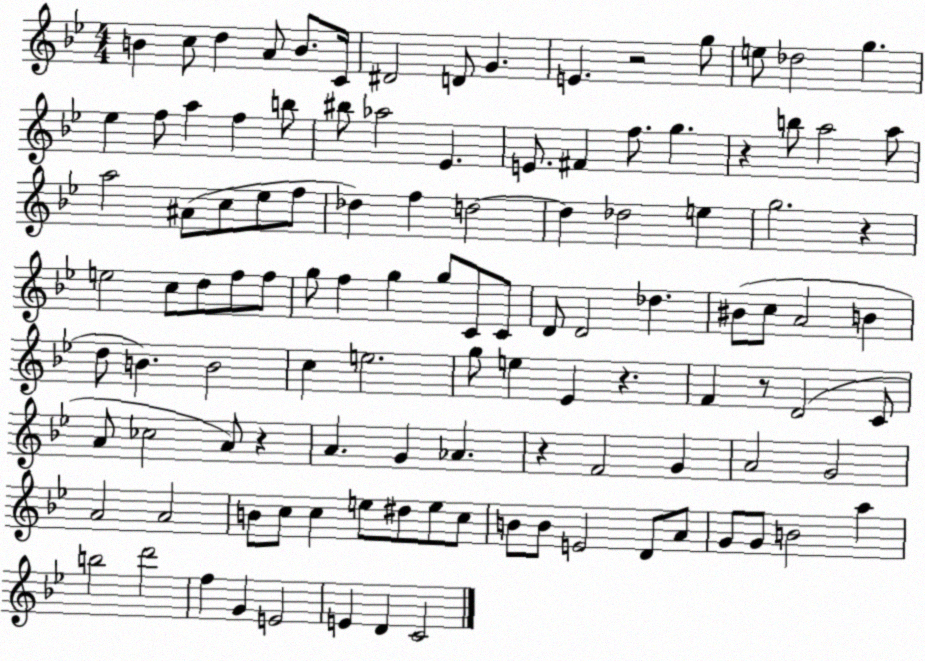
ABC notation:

X:1
T:
M:4/4
L:1/8
K:Bb
=B2 c d2 A =B3/2 C/2 | ^D4 =D G3 | =E3 z4 g | =e _d4 g3 |
e2 f a2 f2 =b | ^b _a4 E3 | =E3/2 ^F2 =f3/2 g3 | z2 =b a4 a |
a4 (^A c e f | _d2) f2 =d4- | d2 _d4 =e2 | g6 z2 |
=e4 c d f f | g f2 g2 g C C | D D4 _d3 | (^B c A4 =B2 |
d =B3) =B4 | c2 =e6 | g =e2 _E2 z3 | F2 z (D4 C |
A _c4 A) z2 | A3 G2 _A3 | z2 F4 G2 | A4 G4 |
A4 A4 | =B c c2 =e ^d =e c | =B =B =E4 D A | G G =B4 a2 |
=b4 d'4 | f2 G2 =E4 | =E2 D2 C4 |]